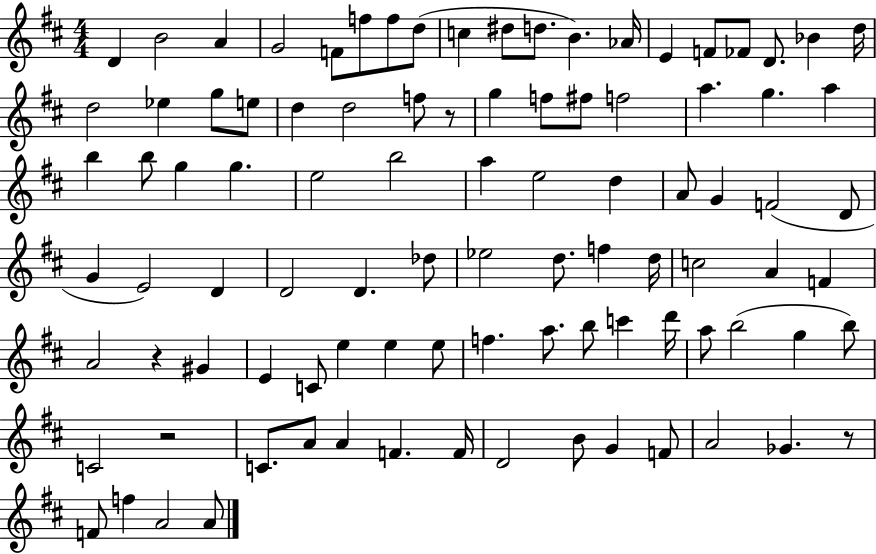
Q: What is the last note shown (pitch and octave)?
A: A4